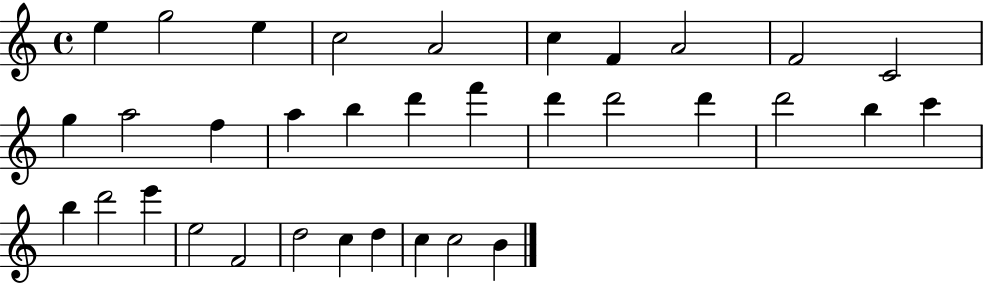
E5/q G5/h E5/q C5/h A4/h C5/q F4/q A4/h F4/h C4/h G5/q A5/h F5/q A5/q B5/q D6/q F6/q D6/q D6/h D6/q D6/h B5/q C6/q B5/q D6/h E6/q E5/h F4/h D5/h C5/q D5/q C5/q C5/h B4/q